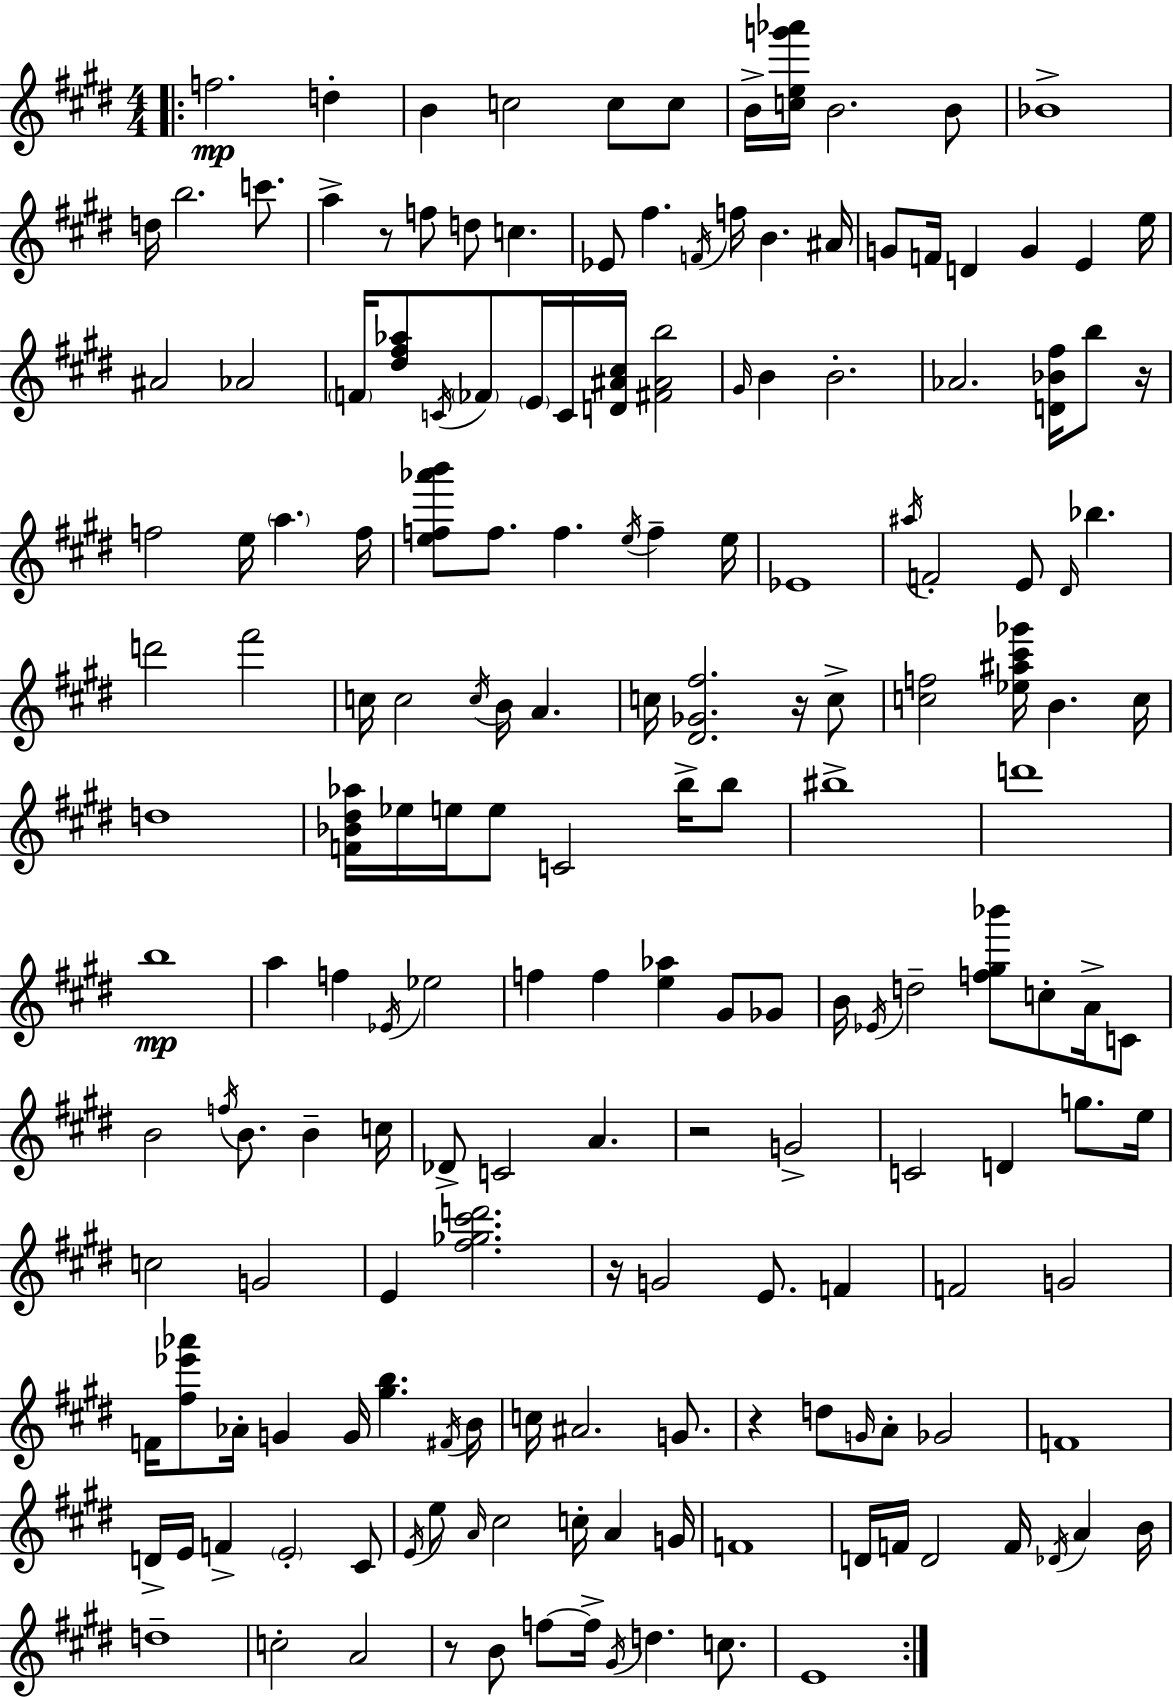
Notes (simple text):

F5/h. D5/q B4/q C5/h C5/e C5/e B4/s [C5,E5,G6,Ab6]/s B4/h. B4/e Bb4/w D5/s B5/h. C6/e. A5/q R/e F5/e D5/e C5/q. Eb4/e F#5/q. {F4/s} F5/s B4/q. A#4/s G4/e F4/s D4/q G4/q E4/q E5/s A#4/h Ab4/h F4/s [D#5,F#5,Ab5]/e {C4/s} Fb4/e E4/s C4/s [D4,A#4,C#5]/s [F#4,A#4,B5]/h {G#4/s} B4/q B4/h. Ab4/h. [D4,Bb4,F#5]/s B5/e R/s F5/h E5/s A5/q. F5/s [E5,F5,Ab6,B6]/e F5/e. F5/q. {E5/s} F5/q E5/s Eb4/w {A#5/s} F4/h E4/e {D#4/s} Bb5/q. D6/h F#6/h C5/s C5/h {C5/s} B4/s A4/q. C5/s [D#4,Gb4,F#5]/h. R/s C5/e [C5,F5]/h [Eb5,A#5,C#6,Gb6]/s B4/q. C5/s D5/w [F4,Bb4,D#5,Ab5]/s Eb5/s E5/s E5/e C4/h B5/s B5/e B#5/w D6/w B5/w A5/q F5/q {Eb4/s} Eb5/h F5/q F5/q [E5,Ab5]/q G#4/e Gb4/e B4/s {Eb4/s} D5/h [F5,G#5,Bb6]/e C5/e A4/s C4/e B4/h {F5/s} B4/e. B4/q C5/s Db4/e C4/h A4/q. R/h G4/h C4/h D4/q G5/e. E5/s C5/h G4/h E4/q [F#5,Gb5,C#6,D6]/h. R/s G4/h E4/e. F4/q F4/h G4/h F4/s [F#5,Eb6,Ab6]/e Ab4/s G4/q G4/s [G#5,B5]/q. {F#4/s} B4/s C5/s A#4/h. G4/e. R/q D5/e {G4/s} A4/e Gb4/h F4/w D4/s E4/s F4/q E4/h C#4/e {E4/s} E5/e {A4/s} C#5/h C5/s A4/q G4/s F4/w D4/s F4/s D4/h F4/s {Db4/s} A4/q B4/s D5/w C5/h A4/h R/e B4/e F5/e F5/s {G#4/s} D5/q. C5/e. E4/w